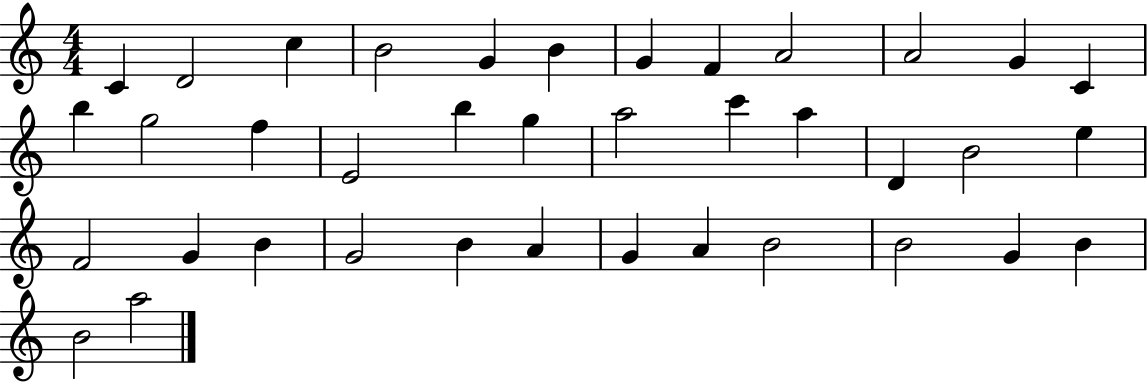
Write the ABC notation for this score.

X:1
T:
M:4/4
L:1/8
K:C
C2 D4 c2 | B4 G2 B2 | G2 F2 A4 | A4 G2 C2 |
b2 g4 f2 | E4 b2 g2 | a4 c'2 a2 | D2 B4 e2 |
F4 G2 B2 | G4 B2 A2 | G2 A2 B4 | B4 G2 B2 |
B4 a4 |]